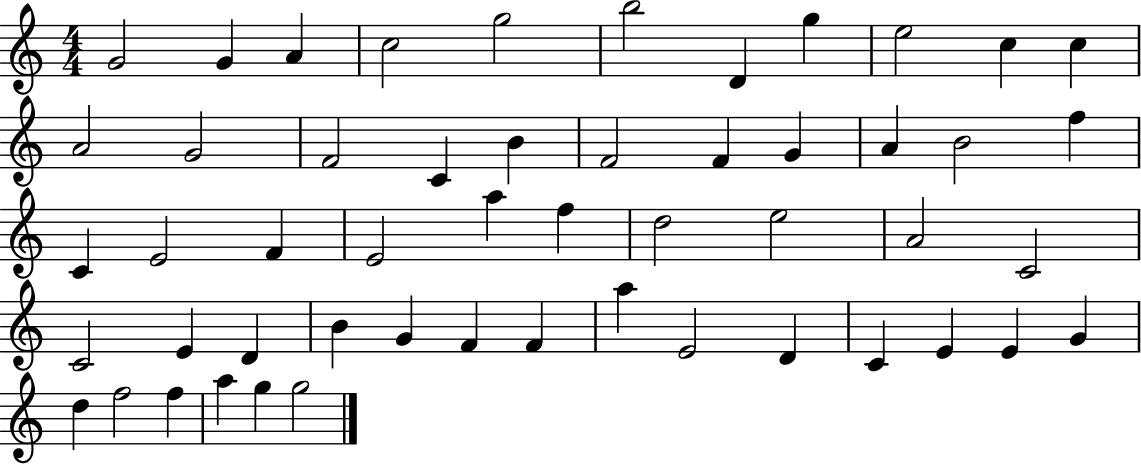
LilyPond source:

{
  \clef treble
  \numericTimeSignature
  \time 4/4
  \key c \major
  g'2 g'4 a'4 | c''2 g''2 | b''2 d'4 g''4 | e''2 c''4 c''4 | \break a'2 g'2 | f'2 c'4 b'4 | f'2 f'4 g'4 | a'4 b'2 f''4 | \break c'4 e'2 f'4 | e'2 a''4 f''4 | d''2 e''2 | a'2 c'2 | \break c'2 e'4 d'4 | b'4 g'4 f'4 f'4 | a''4 e'2 d'4 | c'4 e'4 e'4 g'4 | \break d''4 f''2 f''4 | a''4 g''4 g''2 | \bar "|."
}